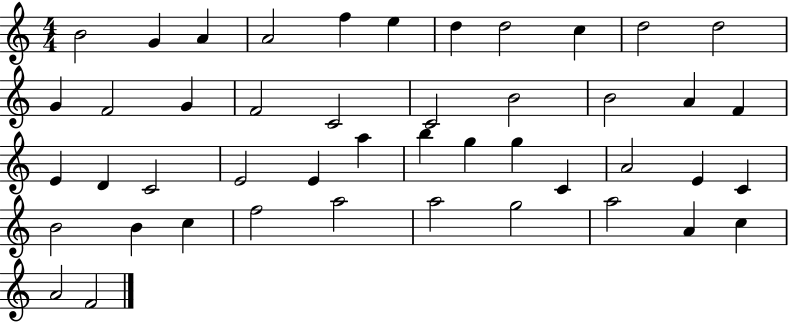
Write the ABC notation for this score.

X:1
T:
M:4/4
L:1/8
K:C
B4 G2 A2 | A4 f2 e2 | d2 d4 c2 | d4 d4 |
G2 F4 G2 | F4 C4 | C4 B4 | B4 A2 F2 |
E2 D2 C4 | E4 E2 a2 | b2 g2 g2 C2 | A4 E2 C2 |
B4 B2 c2 | f4 a4 | a4 g4 | a4 A2 c2 |
A4 F4 |]